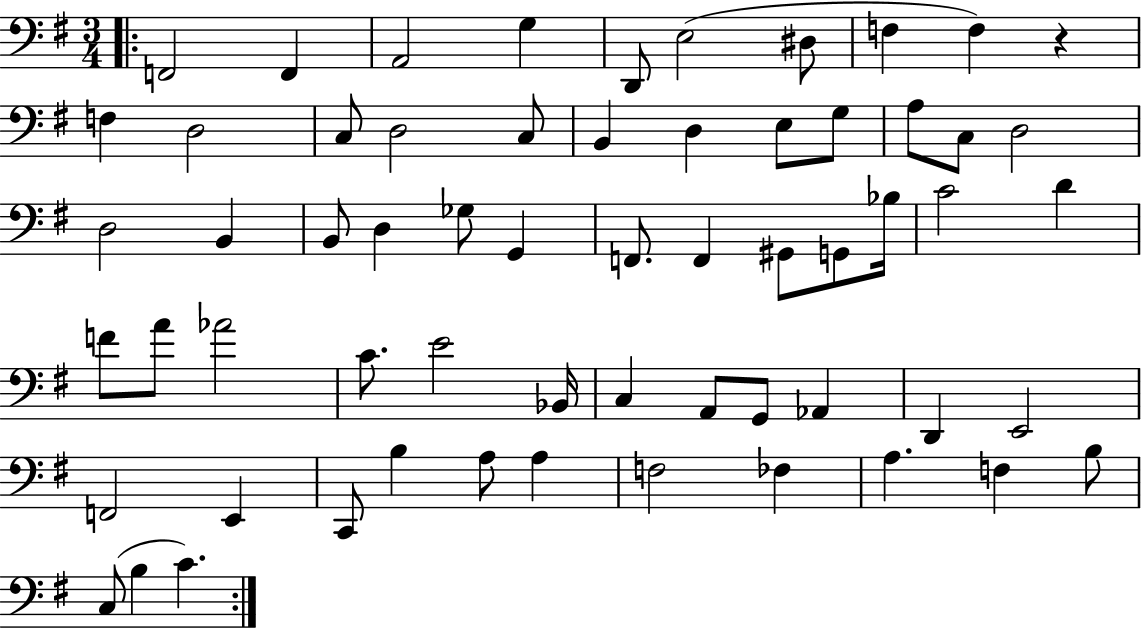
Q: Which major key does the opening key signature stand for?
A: G major